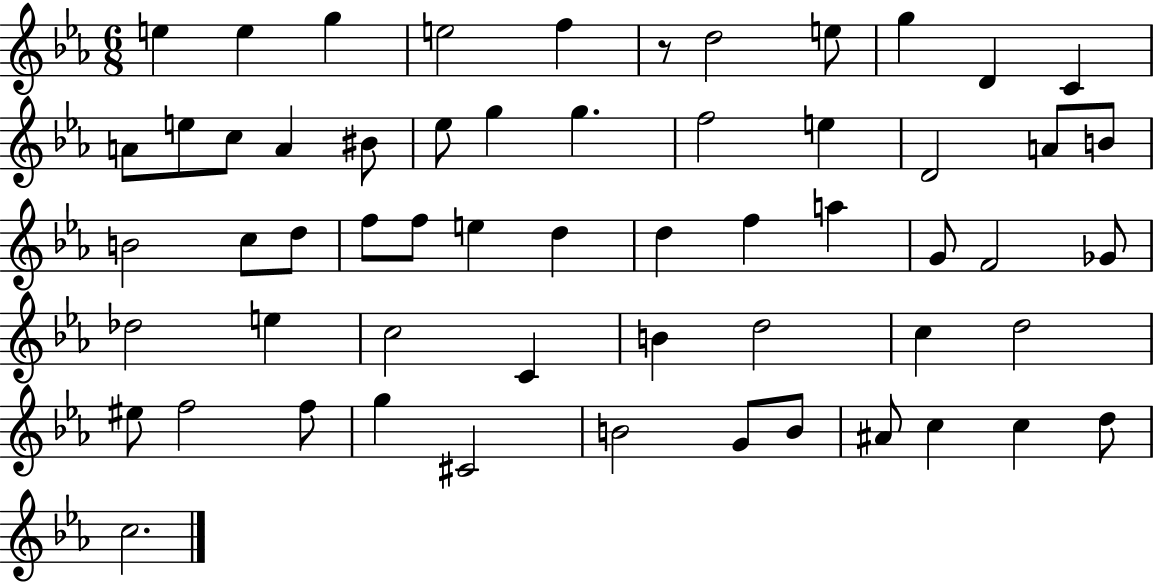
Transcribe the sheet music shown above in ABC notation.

X:1
T:
M:6/8
L:1/8
K:Eb
=e2 =e2 g2 | =e4 f2 | z d4 =e | g2 D2 C2 |
=A =e c =A2 ^B | e g2 g3 | f4 =e2 | D4 =A =B |
=B4 c d | f f =e2 d2 | d2 f2 =a2 | G F4 _G |
_d4 =e2 | c4 C2 | =B2 d4 | c2 d4 |
^e f4 f | g2 ^C4 | =B4 G =B | ^A c2 c2 d |
c6 |]